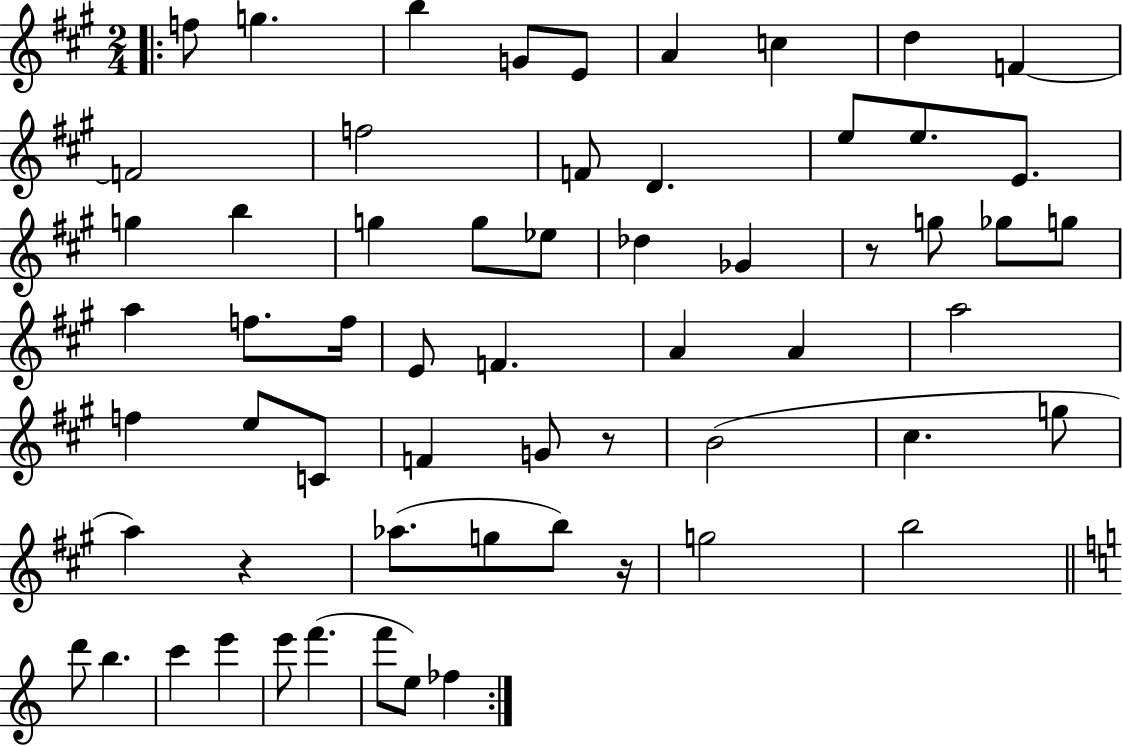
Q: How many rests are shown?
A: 4